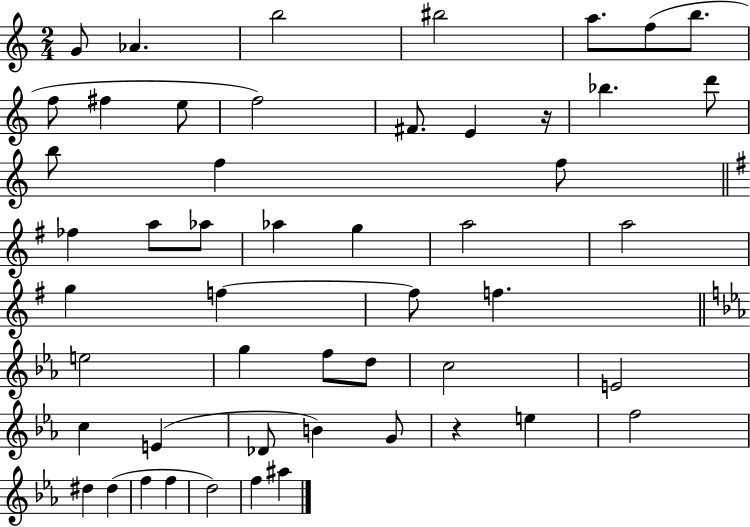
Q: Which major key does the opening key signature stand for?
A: C major